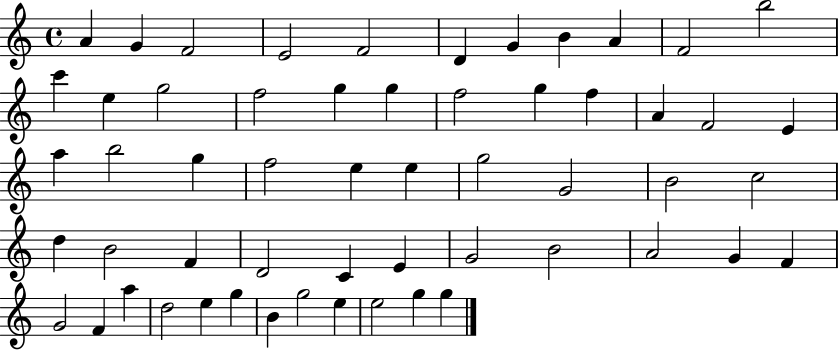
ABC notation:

X:1
T:
M:C
L:1/8
K:C
A2 G2 F4 | E4 F4 | D2 G2 B2 A2 | F4 b4 |
c'2 e2 g4 | f4 g2 g2 | f4 g2 f2 | A2 F4 E2 |
a2 b4 g2 | f4 e2 e2 | g4 G4 | B4 c4 |
d2 B4 F2 | D4 C2 E2 | G4 B4 | A4 G2 F2 |
G4 F2 a2 | d4 e2 g2 | B2 g4 e2 | e4 g2 g2 |]